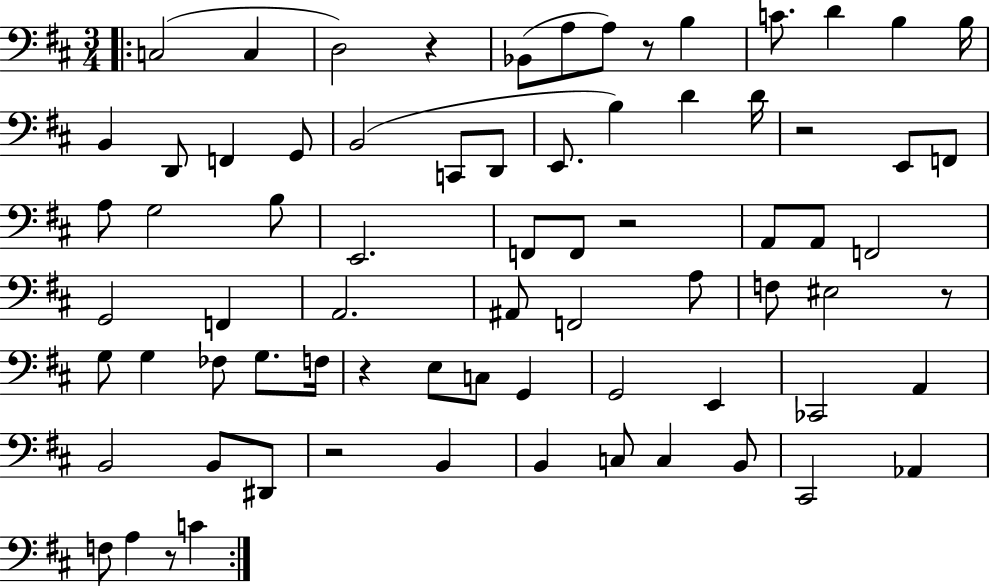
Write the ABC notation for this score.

X:1
T:
M:3/4
L:1/8
K:D clef=bass
|: (=C,4 =C,2 | D,4) z2 | (_B,, A, A,) z =B,2 | =C3/2 D2 B,2 B,/2 |
B,,2 D,, =F,,2 G,, | (B,,4 =C,, D,, | E,,3/2 B,2) D2 D/2 | z4 E,, =F,, |
A, G,4 B, | E,,6 | =F,, =F,, z4 | A,, A,, =F,,4 |
G,,4 =F,,2 | A,,6 | ^A,, =F,,4 =A, | =F, ^E,4 z |
G, G,2 _F, G,3/2 =F,/2 | z2 E, =C, G,,2 | G,,4 E,,2 | _C,,4 A,,2 |
B,,4 B,, ^D,, | z4 B,,2 | B,,2 =C, =C,2 B,, | C,,4 _A,,2 |
=F, A,2 z =C2 :|